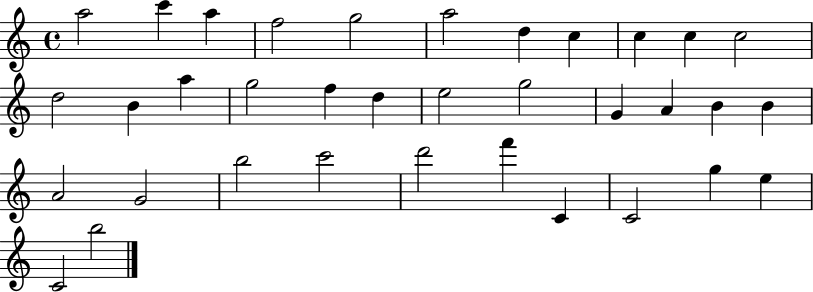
A5/h C6/q A5/q F5/h G5/h A5/h D5/q C5/q C5/q C5/q C5/h D5/h B4/q A5/q G5/h F5/q D5/q E5/h G5/h G4/q A4/q B4/q B4/q A4/h G4/h B5/h C6/h D6/h F6/q C4/q C4/h G5/q E5/q C4/h B5/h